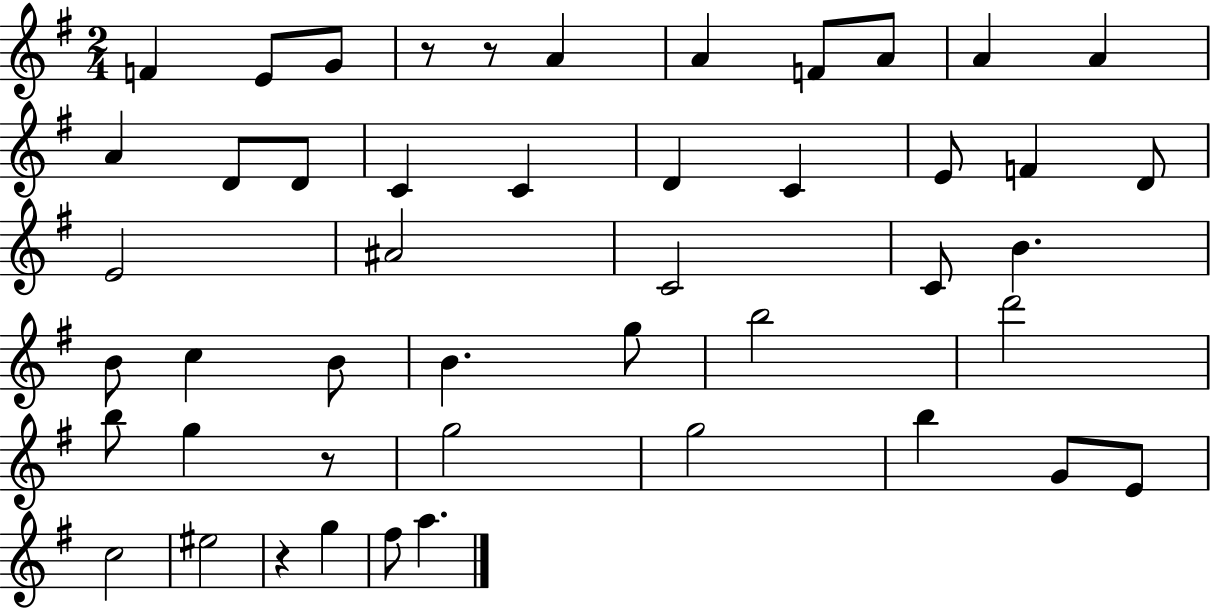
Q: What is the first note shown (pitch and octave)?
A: F4